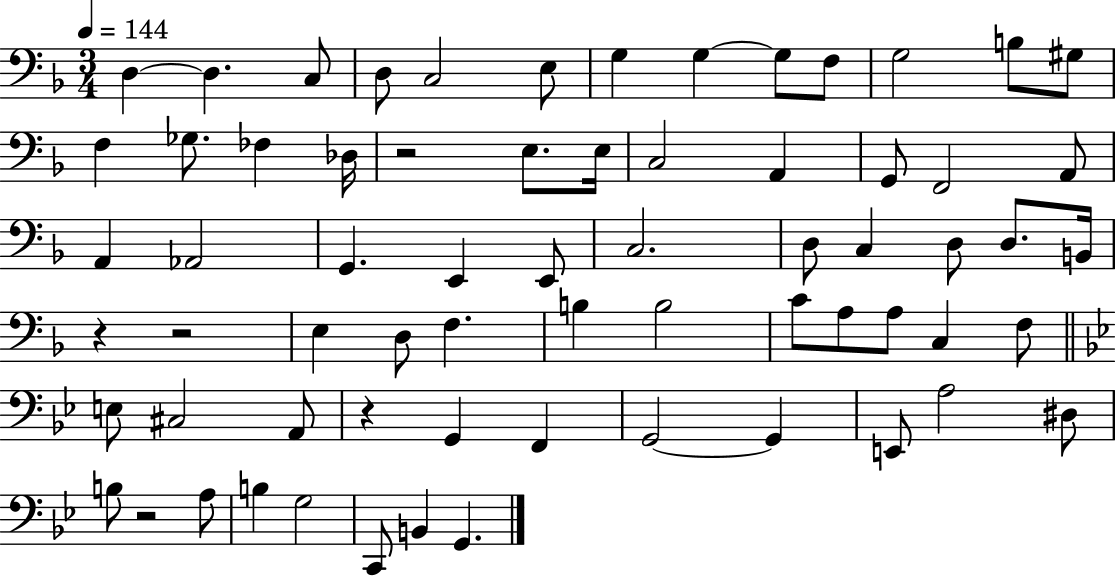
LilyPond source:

{
  \clef bass
  \numericTimeSignature
  \time 3/4
  \key f \major
  \tempo 4 = 144
  d4~ d4. c8 | d8 c2 e8 | g4 g4~ g8 f8 | g2 b8 gis8 | \break f4 ges8. fes4 des16 | r2 e8. e16 | c2 a,4 | g,8 f,2 a,8 | \break a,4 aes,2 | g,4. e,4 e,8 | c2. | d8 c4 d8 d8. b,16 | \break r4 r2 | e4 d8 f4. | b4 b2 | c'8 a8 a8 c4 f8 | \break \bar "||" \break \key bes \major e8 cis2 a,8 | r4 g,4 f,4 | g,2~ g,4 | e,8 a2 dis8 | \break b8 r2 a8 | b4 g2 | c,8 b,4 g,4. | \bar "|."
}